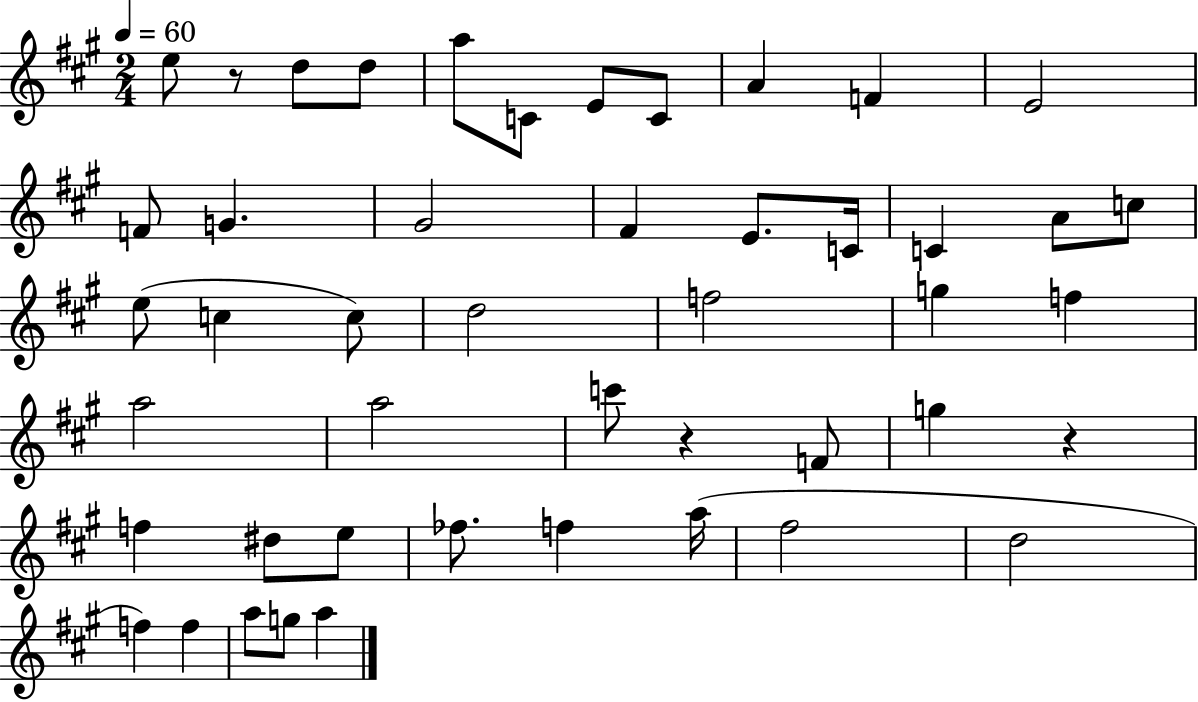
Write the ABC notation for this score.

X:1
T:
M:2/4
L:1/8
Q:1/4=60
K:A
e z d d | a =C E =C | A2 =F2 | E4 |
=F =G3 | G4 | F2 E3/2 =C/2 | =C2 A =c |
(e =c2 =c) | d4 | =f4 | =g2 =f2 |
a4 | a4 | =c' z2 =F | =g2 z2 |
=f2 ^d e | _f3/2 =f2 (a/2 | f4 | d4 |
=f2) =f2 | a =g a2 |]